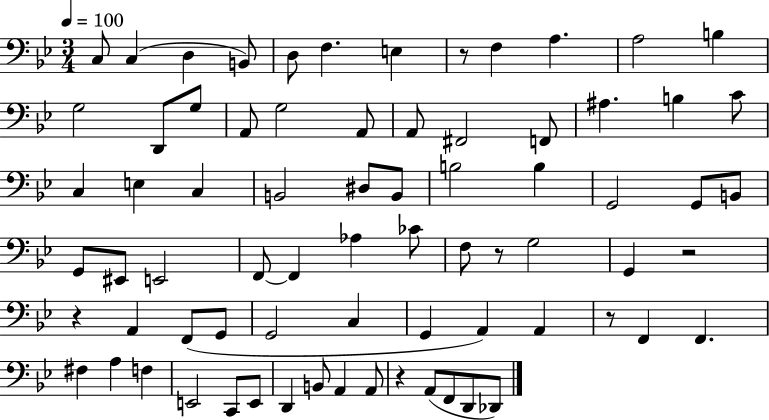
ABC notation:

X:1
T:
M:3/4
L:1/8
Q:1/4=100
K:Bb clef=bass
C, (C,2 D,2 =B,,) | D, F,3 =E,2 | z F,2 A,3 | A,4 =B,2 |
G,4 D,, G, | A,, G,4 A,, | A,, ^F,,4 =F,, | ^A,3 =B,2 C |
C,2 =E,2 C,2 | =B,,4 ^D, =B,, | =B,4 =B,2 | G,,4 G,, =B,, |
G,, ^E,, =E,,4 | F,,- F,,2 _A,2 _C | F, z G,4 | G,,2 z4 |
z2 A,,2 (F,, G,, | G,,4 C,2 | G,,2 A,,2) A,,2 | z F,,2 F,,3 |
^F,2 A,2 =F,2 | =E,,4 C,, =E,, | D,,2 =B,, A,,2 A,, | z2 (A,, F,, D,, _D,,) |]